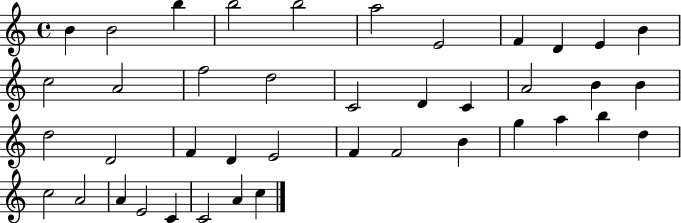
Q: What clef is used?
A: treble